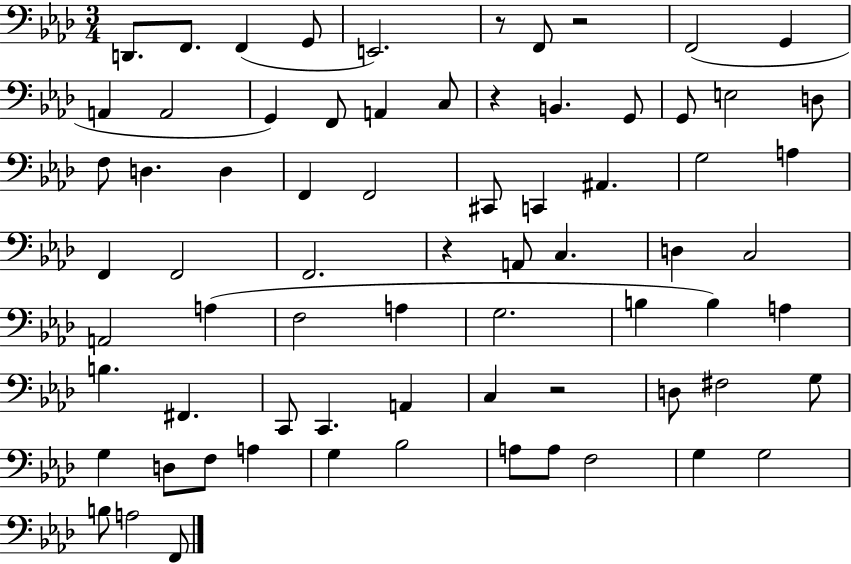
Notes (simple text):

D2/e. F2/e. F2/q G2/e E2/h. R/e F2/e R/h F2/h G2/q A2/q A2/h G2/q F2/e A2/q C3/e R/q B2/q. G2/e G2/e E3/h D3/e F3/e D3/q. D3/q F2/q F2/h C#2/e C2/q A#2/q. G3/h A3/q F2/q F2/h F2/h. R/q A2/e C3/q. D3/q C3/h A2/h A3/q F3/h A3/q G3/h. B3/q B3/q A3/q B3/q. F#2/q. C2/e C2/q. A2/q C3/q R/h D3/e F#3/h G3/e G3/q D3/e F3/e A3/q G3/q Bb3/h A3/e A3/e F3/h G3/q G3/h B3/e A3/h F2/e